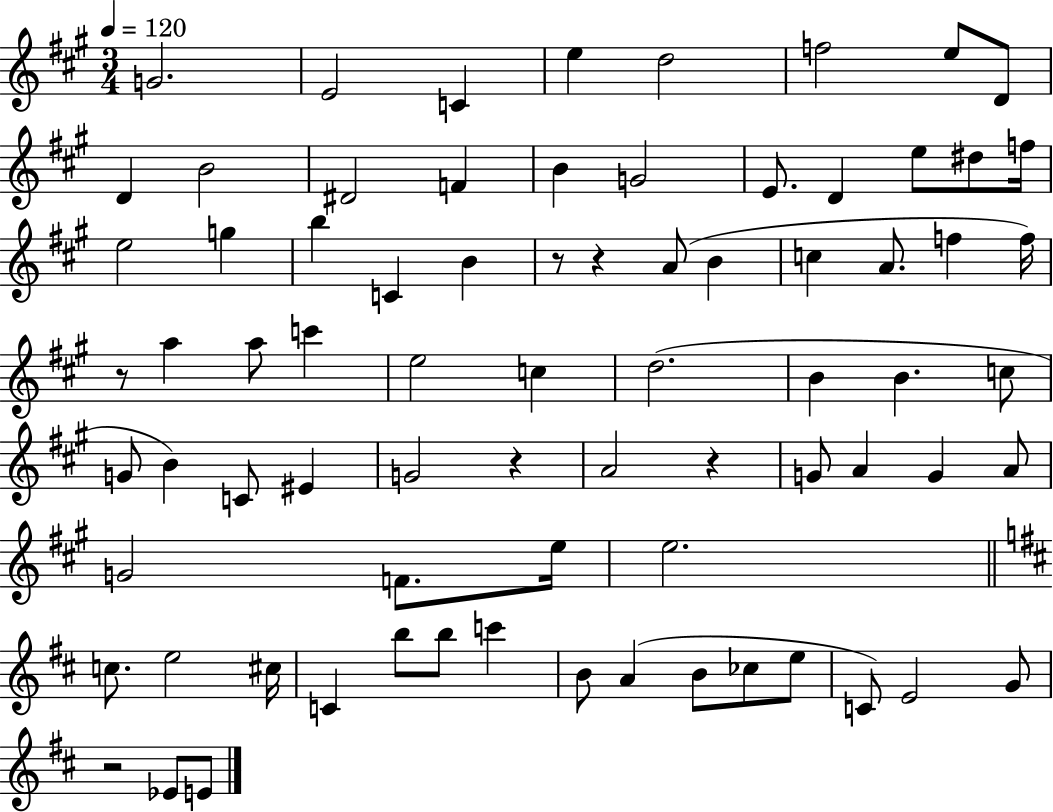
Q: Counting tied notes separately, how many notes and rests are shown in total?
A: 76